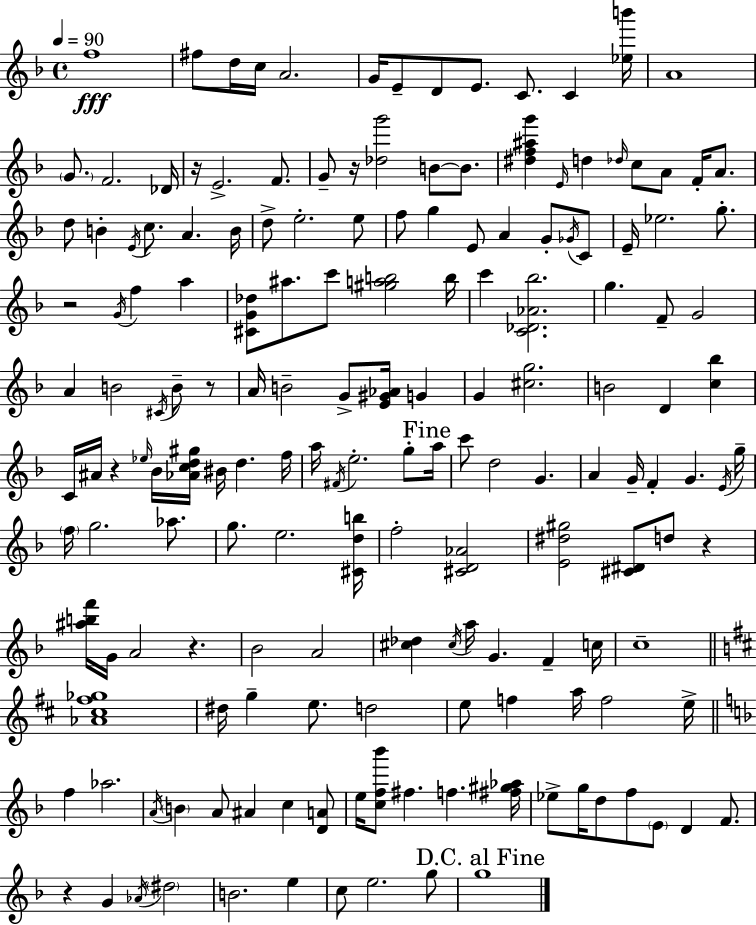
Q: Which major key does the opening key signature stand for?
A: F major